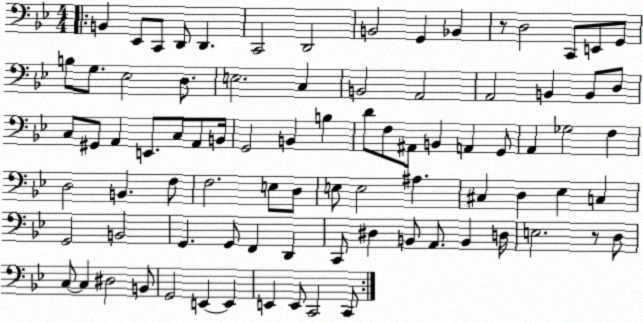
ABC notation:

X:1
T:
M:4/4
L:1/8
K:Bb clef=bass
|: =B,,2 E,, C,, D,, D,,3 | C,,4 D,,4 | =B,,4 G,,2 _B,,2 | z D,4 C,, =E,, G,, |
=B, G,3/2 E,4 D,3/2 | =E,6 C,2 | =B,,4 A,,4 | A,,4 =B,,2 =B,, D, |
C, ^G,, A,,2 =E,,3/2 C, A,, =B,,/2 | G,,4 =B,,2 =B,2 | D F, ^A,, =B,,2 =A,,2 G,, | A,,2 _G,4 F,2 |
D,4 =B,,3 F, | F,6 =E, D, | =E, =E,4 ^A,3 | ^C,2 D,2 E,2 =C,2 |
G,,4 =B,,4 | G,,3 G,, F,,2 D,,2 | C,, ^D,2 =B,, A,,3/2 =B,,2 =D,/2 | =E,6 z D, |
C,- C,2 ^D,4 =B,, | G,,4 =E,,2- =E,,2 | =E,,2 =E,, C,,4 C,, :|